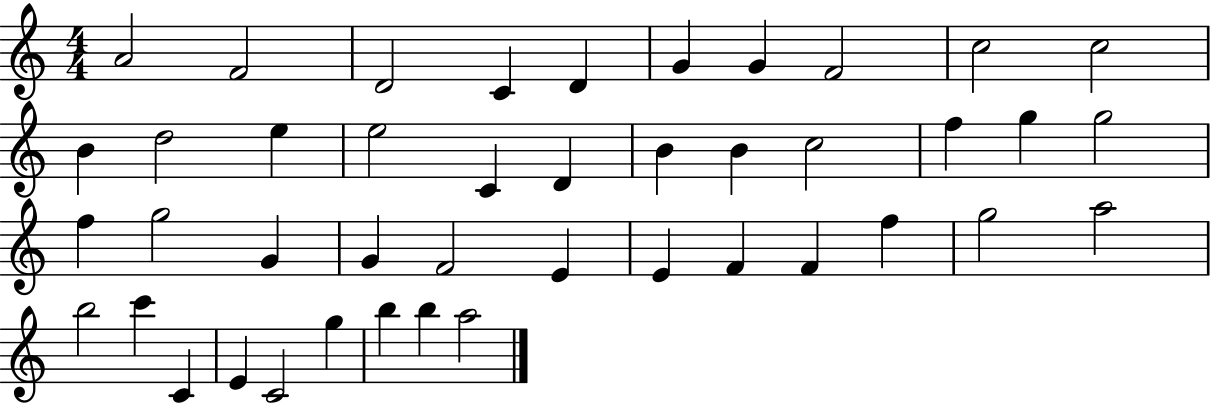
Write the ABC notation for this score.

X:1
T:
M:4/4
L:1/8
K:C
A4 F4 | D4 C2 D2 | G2 G2 F4 | c4 c4 |
B2 d4 e2 | e4 C2 D2 | B2 B2 c4 | f2 g2 g4 |
f2 g4 G2 | G2 F4 E2 | E2 F2 F2 f2 | g4 a4 |
b4 c'2 C2 | E2 C4 g2 | b2 b2 a4 |]